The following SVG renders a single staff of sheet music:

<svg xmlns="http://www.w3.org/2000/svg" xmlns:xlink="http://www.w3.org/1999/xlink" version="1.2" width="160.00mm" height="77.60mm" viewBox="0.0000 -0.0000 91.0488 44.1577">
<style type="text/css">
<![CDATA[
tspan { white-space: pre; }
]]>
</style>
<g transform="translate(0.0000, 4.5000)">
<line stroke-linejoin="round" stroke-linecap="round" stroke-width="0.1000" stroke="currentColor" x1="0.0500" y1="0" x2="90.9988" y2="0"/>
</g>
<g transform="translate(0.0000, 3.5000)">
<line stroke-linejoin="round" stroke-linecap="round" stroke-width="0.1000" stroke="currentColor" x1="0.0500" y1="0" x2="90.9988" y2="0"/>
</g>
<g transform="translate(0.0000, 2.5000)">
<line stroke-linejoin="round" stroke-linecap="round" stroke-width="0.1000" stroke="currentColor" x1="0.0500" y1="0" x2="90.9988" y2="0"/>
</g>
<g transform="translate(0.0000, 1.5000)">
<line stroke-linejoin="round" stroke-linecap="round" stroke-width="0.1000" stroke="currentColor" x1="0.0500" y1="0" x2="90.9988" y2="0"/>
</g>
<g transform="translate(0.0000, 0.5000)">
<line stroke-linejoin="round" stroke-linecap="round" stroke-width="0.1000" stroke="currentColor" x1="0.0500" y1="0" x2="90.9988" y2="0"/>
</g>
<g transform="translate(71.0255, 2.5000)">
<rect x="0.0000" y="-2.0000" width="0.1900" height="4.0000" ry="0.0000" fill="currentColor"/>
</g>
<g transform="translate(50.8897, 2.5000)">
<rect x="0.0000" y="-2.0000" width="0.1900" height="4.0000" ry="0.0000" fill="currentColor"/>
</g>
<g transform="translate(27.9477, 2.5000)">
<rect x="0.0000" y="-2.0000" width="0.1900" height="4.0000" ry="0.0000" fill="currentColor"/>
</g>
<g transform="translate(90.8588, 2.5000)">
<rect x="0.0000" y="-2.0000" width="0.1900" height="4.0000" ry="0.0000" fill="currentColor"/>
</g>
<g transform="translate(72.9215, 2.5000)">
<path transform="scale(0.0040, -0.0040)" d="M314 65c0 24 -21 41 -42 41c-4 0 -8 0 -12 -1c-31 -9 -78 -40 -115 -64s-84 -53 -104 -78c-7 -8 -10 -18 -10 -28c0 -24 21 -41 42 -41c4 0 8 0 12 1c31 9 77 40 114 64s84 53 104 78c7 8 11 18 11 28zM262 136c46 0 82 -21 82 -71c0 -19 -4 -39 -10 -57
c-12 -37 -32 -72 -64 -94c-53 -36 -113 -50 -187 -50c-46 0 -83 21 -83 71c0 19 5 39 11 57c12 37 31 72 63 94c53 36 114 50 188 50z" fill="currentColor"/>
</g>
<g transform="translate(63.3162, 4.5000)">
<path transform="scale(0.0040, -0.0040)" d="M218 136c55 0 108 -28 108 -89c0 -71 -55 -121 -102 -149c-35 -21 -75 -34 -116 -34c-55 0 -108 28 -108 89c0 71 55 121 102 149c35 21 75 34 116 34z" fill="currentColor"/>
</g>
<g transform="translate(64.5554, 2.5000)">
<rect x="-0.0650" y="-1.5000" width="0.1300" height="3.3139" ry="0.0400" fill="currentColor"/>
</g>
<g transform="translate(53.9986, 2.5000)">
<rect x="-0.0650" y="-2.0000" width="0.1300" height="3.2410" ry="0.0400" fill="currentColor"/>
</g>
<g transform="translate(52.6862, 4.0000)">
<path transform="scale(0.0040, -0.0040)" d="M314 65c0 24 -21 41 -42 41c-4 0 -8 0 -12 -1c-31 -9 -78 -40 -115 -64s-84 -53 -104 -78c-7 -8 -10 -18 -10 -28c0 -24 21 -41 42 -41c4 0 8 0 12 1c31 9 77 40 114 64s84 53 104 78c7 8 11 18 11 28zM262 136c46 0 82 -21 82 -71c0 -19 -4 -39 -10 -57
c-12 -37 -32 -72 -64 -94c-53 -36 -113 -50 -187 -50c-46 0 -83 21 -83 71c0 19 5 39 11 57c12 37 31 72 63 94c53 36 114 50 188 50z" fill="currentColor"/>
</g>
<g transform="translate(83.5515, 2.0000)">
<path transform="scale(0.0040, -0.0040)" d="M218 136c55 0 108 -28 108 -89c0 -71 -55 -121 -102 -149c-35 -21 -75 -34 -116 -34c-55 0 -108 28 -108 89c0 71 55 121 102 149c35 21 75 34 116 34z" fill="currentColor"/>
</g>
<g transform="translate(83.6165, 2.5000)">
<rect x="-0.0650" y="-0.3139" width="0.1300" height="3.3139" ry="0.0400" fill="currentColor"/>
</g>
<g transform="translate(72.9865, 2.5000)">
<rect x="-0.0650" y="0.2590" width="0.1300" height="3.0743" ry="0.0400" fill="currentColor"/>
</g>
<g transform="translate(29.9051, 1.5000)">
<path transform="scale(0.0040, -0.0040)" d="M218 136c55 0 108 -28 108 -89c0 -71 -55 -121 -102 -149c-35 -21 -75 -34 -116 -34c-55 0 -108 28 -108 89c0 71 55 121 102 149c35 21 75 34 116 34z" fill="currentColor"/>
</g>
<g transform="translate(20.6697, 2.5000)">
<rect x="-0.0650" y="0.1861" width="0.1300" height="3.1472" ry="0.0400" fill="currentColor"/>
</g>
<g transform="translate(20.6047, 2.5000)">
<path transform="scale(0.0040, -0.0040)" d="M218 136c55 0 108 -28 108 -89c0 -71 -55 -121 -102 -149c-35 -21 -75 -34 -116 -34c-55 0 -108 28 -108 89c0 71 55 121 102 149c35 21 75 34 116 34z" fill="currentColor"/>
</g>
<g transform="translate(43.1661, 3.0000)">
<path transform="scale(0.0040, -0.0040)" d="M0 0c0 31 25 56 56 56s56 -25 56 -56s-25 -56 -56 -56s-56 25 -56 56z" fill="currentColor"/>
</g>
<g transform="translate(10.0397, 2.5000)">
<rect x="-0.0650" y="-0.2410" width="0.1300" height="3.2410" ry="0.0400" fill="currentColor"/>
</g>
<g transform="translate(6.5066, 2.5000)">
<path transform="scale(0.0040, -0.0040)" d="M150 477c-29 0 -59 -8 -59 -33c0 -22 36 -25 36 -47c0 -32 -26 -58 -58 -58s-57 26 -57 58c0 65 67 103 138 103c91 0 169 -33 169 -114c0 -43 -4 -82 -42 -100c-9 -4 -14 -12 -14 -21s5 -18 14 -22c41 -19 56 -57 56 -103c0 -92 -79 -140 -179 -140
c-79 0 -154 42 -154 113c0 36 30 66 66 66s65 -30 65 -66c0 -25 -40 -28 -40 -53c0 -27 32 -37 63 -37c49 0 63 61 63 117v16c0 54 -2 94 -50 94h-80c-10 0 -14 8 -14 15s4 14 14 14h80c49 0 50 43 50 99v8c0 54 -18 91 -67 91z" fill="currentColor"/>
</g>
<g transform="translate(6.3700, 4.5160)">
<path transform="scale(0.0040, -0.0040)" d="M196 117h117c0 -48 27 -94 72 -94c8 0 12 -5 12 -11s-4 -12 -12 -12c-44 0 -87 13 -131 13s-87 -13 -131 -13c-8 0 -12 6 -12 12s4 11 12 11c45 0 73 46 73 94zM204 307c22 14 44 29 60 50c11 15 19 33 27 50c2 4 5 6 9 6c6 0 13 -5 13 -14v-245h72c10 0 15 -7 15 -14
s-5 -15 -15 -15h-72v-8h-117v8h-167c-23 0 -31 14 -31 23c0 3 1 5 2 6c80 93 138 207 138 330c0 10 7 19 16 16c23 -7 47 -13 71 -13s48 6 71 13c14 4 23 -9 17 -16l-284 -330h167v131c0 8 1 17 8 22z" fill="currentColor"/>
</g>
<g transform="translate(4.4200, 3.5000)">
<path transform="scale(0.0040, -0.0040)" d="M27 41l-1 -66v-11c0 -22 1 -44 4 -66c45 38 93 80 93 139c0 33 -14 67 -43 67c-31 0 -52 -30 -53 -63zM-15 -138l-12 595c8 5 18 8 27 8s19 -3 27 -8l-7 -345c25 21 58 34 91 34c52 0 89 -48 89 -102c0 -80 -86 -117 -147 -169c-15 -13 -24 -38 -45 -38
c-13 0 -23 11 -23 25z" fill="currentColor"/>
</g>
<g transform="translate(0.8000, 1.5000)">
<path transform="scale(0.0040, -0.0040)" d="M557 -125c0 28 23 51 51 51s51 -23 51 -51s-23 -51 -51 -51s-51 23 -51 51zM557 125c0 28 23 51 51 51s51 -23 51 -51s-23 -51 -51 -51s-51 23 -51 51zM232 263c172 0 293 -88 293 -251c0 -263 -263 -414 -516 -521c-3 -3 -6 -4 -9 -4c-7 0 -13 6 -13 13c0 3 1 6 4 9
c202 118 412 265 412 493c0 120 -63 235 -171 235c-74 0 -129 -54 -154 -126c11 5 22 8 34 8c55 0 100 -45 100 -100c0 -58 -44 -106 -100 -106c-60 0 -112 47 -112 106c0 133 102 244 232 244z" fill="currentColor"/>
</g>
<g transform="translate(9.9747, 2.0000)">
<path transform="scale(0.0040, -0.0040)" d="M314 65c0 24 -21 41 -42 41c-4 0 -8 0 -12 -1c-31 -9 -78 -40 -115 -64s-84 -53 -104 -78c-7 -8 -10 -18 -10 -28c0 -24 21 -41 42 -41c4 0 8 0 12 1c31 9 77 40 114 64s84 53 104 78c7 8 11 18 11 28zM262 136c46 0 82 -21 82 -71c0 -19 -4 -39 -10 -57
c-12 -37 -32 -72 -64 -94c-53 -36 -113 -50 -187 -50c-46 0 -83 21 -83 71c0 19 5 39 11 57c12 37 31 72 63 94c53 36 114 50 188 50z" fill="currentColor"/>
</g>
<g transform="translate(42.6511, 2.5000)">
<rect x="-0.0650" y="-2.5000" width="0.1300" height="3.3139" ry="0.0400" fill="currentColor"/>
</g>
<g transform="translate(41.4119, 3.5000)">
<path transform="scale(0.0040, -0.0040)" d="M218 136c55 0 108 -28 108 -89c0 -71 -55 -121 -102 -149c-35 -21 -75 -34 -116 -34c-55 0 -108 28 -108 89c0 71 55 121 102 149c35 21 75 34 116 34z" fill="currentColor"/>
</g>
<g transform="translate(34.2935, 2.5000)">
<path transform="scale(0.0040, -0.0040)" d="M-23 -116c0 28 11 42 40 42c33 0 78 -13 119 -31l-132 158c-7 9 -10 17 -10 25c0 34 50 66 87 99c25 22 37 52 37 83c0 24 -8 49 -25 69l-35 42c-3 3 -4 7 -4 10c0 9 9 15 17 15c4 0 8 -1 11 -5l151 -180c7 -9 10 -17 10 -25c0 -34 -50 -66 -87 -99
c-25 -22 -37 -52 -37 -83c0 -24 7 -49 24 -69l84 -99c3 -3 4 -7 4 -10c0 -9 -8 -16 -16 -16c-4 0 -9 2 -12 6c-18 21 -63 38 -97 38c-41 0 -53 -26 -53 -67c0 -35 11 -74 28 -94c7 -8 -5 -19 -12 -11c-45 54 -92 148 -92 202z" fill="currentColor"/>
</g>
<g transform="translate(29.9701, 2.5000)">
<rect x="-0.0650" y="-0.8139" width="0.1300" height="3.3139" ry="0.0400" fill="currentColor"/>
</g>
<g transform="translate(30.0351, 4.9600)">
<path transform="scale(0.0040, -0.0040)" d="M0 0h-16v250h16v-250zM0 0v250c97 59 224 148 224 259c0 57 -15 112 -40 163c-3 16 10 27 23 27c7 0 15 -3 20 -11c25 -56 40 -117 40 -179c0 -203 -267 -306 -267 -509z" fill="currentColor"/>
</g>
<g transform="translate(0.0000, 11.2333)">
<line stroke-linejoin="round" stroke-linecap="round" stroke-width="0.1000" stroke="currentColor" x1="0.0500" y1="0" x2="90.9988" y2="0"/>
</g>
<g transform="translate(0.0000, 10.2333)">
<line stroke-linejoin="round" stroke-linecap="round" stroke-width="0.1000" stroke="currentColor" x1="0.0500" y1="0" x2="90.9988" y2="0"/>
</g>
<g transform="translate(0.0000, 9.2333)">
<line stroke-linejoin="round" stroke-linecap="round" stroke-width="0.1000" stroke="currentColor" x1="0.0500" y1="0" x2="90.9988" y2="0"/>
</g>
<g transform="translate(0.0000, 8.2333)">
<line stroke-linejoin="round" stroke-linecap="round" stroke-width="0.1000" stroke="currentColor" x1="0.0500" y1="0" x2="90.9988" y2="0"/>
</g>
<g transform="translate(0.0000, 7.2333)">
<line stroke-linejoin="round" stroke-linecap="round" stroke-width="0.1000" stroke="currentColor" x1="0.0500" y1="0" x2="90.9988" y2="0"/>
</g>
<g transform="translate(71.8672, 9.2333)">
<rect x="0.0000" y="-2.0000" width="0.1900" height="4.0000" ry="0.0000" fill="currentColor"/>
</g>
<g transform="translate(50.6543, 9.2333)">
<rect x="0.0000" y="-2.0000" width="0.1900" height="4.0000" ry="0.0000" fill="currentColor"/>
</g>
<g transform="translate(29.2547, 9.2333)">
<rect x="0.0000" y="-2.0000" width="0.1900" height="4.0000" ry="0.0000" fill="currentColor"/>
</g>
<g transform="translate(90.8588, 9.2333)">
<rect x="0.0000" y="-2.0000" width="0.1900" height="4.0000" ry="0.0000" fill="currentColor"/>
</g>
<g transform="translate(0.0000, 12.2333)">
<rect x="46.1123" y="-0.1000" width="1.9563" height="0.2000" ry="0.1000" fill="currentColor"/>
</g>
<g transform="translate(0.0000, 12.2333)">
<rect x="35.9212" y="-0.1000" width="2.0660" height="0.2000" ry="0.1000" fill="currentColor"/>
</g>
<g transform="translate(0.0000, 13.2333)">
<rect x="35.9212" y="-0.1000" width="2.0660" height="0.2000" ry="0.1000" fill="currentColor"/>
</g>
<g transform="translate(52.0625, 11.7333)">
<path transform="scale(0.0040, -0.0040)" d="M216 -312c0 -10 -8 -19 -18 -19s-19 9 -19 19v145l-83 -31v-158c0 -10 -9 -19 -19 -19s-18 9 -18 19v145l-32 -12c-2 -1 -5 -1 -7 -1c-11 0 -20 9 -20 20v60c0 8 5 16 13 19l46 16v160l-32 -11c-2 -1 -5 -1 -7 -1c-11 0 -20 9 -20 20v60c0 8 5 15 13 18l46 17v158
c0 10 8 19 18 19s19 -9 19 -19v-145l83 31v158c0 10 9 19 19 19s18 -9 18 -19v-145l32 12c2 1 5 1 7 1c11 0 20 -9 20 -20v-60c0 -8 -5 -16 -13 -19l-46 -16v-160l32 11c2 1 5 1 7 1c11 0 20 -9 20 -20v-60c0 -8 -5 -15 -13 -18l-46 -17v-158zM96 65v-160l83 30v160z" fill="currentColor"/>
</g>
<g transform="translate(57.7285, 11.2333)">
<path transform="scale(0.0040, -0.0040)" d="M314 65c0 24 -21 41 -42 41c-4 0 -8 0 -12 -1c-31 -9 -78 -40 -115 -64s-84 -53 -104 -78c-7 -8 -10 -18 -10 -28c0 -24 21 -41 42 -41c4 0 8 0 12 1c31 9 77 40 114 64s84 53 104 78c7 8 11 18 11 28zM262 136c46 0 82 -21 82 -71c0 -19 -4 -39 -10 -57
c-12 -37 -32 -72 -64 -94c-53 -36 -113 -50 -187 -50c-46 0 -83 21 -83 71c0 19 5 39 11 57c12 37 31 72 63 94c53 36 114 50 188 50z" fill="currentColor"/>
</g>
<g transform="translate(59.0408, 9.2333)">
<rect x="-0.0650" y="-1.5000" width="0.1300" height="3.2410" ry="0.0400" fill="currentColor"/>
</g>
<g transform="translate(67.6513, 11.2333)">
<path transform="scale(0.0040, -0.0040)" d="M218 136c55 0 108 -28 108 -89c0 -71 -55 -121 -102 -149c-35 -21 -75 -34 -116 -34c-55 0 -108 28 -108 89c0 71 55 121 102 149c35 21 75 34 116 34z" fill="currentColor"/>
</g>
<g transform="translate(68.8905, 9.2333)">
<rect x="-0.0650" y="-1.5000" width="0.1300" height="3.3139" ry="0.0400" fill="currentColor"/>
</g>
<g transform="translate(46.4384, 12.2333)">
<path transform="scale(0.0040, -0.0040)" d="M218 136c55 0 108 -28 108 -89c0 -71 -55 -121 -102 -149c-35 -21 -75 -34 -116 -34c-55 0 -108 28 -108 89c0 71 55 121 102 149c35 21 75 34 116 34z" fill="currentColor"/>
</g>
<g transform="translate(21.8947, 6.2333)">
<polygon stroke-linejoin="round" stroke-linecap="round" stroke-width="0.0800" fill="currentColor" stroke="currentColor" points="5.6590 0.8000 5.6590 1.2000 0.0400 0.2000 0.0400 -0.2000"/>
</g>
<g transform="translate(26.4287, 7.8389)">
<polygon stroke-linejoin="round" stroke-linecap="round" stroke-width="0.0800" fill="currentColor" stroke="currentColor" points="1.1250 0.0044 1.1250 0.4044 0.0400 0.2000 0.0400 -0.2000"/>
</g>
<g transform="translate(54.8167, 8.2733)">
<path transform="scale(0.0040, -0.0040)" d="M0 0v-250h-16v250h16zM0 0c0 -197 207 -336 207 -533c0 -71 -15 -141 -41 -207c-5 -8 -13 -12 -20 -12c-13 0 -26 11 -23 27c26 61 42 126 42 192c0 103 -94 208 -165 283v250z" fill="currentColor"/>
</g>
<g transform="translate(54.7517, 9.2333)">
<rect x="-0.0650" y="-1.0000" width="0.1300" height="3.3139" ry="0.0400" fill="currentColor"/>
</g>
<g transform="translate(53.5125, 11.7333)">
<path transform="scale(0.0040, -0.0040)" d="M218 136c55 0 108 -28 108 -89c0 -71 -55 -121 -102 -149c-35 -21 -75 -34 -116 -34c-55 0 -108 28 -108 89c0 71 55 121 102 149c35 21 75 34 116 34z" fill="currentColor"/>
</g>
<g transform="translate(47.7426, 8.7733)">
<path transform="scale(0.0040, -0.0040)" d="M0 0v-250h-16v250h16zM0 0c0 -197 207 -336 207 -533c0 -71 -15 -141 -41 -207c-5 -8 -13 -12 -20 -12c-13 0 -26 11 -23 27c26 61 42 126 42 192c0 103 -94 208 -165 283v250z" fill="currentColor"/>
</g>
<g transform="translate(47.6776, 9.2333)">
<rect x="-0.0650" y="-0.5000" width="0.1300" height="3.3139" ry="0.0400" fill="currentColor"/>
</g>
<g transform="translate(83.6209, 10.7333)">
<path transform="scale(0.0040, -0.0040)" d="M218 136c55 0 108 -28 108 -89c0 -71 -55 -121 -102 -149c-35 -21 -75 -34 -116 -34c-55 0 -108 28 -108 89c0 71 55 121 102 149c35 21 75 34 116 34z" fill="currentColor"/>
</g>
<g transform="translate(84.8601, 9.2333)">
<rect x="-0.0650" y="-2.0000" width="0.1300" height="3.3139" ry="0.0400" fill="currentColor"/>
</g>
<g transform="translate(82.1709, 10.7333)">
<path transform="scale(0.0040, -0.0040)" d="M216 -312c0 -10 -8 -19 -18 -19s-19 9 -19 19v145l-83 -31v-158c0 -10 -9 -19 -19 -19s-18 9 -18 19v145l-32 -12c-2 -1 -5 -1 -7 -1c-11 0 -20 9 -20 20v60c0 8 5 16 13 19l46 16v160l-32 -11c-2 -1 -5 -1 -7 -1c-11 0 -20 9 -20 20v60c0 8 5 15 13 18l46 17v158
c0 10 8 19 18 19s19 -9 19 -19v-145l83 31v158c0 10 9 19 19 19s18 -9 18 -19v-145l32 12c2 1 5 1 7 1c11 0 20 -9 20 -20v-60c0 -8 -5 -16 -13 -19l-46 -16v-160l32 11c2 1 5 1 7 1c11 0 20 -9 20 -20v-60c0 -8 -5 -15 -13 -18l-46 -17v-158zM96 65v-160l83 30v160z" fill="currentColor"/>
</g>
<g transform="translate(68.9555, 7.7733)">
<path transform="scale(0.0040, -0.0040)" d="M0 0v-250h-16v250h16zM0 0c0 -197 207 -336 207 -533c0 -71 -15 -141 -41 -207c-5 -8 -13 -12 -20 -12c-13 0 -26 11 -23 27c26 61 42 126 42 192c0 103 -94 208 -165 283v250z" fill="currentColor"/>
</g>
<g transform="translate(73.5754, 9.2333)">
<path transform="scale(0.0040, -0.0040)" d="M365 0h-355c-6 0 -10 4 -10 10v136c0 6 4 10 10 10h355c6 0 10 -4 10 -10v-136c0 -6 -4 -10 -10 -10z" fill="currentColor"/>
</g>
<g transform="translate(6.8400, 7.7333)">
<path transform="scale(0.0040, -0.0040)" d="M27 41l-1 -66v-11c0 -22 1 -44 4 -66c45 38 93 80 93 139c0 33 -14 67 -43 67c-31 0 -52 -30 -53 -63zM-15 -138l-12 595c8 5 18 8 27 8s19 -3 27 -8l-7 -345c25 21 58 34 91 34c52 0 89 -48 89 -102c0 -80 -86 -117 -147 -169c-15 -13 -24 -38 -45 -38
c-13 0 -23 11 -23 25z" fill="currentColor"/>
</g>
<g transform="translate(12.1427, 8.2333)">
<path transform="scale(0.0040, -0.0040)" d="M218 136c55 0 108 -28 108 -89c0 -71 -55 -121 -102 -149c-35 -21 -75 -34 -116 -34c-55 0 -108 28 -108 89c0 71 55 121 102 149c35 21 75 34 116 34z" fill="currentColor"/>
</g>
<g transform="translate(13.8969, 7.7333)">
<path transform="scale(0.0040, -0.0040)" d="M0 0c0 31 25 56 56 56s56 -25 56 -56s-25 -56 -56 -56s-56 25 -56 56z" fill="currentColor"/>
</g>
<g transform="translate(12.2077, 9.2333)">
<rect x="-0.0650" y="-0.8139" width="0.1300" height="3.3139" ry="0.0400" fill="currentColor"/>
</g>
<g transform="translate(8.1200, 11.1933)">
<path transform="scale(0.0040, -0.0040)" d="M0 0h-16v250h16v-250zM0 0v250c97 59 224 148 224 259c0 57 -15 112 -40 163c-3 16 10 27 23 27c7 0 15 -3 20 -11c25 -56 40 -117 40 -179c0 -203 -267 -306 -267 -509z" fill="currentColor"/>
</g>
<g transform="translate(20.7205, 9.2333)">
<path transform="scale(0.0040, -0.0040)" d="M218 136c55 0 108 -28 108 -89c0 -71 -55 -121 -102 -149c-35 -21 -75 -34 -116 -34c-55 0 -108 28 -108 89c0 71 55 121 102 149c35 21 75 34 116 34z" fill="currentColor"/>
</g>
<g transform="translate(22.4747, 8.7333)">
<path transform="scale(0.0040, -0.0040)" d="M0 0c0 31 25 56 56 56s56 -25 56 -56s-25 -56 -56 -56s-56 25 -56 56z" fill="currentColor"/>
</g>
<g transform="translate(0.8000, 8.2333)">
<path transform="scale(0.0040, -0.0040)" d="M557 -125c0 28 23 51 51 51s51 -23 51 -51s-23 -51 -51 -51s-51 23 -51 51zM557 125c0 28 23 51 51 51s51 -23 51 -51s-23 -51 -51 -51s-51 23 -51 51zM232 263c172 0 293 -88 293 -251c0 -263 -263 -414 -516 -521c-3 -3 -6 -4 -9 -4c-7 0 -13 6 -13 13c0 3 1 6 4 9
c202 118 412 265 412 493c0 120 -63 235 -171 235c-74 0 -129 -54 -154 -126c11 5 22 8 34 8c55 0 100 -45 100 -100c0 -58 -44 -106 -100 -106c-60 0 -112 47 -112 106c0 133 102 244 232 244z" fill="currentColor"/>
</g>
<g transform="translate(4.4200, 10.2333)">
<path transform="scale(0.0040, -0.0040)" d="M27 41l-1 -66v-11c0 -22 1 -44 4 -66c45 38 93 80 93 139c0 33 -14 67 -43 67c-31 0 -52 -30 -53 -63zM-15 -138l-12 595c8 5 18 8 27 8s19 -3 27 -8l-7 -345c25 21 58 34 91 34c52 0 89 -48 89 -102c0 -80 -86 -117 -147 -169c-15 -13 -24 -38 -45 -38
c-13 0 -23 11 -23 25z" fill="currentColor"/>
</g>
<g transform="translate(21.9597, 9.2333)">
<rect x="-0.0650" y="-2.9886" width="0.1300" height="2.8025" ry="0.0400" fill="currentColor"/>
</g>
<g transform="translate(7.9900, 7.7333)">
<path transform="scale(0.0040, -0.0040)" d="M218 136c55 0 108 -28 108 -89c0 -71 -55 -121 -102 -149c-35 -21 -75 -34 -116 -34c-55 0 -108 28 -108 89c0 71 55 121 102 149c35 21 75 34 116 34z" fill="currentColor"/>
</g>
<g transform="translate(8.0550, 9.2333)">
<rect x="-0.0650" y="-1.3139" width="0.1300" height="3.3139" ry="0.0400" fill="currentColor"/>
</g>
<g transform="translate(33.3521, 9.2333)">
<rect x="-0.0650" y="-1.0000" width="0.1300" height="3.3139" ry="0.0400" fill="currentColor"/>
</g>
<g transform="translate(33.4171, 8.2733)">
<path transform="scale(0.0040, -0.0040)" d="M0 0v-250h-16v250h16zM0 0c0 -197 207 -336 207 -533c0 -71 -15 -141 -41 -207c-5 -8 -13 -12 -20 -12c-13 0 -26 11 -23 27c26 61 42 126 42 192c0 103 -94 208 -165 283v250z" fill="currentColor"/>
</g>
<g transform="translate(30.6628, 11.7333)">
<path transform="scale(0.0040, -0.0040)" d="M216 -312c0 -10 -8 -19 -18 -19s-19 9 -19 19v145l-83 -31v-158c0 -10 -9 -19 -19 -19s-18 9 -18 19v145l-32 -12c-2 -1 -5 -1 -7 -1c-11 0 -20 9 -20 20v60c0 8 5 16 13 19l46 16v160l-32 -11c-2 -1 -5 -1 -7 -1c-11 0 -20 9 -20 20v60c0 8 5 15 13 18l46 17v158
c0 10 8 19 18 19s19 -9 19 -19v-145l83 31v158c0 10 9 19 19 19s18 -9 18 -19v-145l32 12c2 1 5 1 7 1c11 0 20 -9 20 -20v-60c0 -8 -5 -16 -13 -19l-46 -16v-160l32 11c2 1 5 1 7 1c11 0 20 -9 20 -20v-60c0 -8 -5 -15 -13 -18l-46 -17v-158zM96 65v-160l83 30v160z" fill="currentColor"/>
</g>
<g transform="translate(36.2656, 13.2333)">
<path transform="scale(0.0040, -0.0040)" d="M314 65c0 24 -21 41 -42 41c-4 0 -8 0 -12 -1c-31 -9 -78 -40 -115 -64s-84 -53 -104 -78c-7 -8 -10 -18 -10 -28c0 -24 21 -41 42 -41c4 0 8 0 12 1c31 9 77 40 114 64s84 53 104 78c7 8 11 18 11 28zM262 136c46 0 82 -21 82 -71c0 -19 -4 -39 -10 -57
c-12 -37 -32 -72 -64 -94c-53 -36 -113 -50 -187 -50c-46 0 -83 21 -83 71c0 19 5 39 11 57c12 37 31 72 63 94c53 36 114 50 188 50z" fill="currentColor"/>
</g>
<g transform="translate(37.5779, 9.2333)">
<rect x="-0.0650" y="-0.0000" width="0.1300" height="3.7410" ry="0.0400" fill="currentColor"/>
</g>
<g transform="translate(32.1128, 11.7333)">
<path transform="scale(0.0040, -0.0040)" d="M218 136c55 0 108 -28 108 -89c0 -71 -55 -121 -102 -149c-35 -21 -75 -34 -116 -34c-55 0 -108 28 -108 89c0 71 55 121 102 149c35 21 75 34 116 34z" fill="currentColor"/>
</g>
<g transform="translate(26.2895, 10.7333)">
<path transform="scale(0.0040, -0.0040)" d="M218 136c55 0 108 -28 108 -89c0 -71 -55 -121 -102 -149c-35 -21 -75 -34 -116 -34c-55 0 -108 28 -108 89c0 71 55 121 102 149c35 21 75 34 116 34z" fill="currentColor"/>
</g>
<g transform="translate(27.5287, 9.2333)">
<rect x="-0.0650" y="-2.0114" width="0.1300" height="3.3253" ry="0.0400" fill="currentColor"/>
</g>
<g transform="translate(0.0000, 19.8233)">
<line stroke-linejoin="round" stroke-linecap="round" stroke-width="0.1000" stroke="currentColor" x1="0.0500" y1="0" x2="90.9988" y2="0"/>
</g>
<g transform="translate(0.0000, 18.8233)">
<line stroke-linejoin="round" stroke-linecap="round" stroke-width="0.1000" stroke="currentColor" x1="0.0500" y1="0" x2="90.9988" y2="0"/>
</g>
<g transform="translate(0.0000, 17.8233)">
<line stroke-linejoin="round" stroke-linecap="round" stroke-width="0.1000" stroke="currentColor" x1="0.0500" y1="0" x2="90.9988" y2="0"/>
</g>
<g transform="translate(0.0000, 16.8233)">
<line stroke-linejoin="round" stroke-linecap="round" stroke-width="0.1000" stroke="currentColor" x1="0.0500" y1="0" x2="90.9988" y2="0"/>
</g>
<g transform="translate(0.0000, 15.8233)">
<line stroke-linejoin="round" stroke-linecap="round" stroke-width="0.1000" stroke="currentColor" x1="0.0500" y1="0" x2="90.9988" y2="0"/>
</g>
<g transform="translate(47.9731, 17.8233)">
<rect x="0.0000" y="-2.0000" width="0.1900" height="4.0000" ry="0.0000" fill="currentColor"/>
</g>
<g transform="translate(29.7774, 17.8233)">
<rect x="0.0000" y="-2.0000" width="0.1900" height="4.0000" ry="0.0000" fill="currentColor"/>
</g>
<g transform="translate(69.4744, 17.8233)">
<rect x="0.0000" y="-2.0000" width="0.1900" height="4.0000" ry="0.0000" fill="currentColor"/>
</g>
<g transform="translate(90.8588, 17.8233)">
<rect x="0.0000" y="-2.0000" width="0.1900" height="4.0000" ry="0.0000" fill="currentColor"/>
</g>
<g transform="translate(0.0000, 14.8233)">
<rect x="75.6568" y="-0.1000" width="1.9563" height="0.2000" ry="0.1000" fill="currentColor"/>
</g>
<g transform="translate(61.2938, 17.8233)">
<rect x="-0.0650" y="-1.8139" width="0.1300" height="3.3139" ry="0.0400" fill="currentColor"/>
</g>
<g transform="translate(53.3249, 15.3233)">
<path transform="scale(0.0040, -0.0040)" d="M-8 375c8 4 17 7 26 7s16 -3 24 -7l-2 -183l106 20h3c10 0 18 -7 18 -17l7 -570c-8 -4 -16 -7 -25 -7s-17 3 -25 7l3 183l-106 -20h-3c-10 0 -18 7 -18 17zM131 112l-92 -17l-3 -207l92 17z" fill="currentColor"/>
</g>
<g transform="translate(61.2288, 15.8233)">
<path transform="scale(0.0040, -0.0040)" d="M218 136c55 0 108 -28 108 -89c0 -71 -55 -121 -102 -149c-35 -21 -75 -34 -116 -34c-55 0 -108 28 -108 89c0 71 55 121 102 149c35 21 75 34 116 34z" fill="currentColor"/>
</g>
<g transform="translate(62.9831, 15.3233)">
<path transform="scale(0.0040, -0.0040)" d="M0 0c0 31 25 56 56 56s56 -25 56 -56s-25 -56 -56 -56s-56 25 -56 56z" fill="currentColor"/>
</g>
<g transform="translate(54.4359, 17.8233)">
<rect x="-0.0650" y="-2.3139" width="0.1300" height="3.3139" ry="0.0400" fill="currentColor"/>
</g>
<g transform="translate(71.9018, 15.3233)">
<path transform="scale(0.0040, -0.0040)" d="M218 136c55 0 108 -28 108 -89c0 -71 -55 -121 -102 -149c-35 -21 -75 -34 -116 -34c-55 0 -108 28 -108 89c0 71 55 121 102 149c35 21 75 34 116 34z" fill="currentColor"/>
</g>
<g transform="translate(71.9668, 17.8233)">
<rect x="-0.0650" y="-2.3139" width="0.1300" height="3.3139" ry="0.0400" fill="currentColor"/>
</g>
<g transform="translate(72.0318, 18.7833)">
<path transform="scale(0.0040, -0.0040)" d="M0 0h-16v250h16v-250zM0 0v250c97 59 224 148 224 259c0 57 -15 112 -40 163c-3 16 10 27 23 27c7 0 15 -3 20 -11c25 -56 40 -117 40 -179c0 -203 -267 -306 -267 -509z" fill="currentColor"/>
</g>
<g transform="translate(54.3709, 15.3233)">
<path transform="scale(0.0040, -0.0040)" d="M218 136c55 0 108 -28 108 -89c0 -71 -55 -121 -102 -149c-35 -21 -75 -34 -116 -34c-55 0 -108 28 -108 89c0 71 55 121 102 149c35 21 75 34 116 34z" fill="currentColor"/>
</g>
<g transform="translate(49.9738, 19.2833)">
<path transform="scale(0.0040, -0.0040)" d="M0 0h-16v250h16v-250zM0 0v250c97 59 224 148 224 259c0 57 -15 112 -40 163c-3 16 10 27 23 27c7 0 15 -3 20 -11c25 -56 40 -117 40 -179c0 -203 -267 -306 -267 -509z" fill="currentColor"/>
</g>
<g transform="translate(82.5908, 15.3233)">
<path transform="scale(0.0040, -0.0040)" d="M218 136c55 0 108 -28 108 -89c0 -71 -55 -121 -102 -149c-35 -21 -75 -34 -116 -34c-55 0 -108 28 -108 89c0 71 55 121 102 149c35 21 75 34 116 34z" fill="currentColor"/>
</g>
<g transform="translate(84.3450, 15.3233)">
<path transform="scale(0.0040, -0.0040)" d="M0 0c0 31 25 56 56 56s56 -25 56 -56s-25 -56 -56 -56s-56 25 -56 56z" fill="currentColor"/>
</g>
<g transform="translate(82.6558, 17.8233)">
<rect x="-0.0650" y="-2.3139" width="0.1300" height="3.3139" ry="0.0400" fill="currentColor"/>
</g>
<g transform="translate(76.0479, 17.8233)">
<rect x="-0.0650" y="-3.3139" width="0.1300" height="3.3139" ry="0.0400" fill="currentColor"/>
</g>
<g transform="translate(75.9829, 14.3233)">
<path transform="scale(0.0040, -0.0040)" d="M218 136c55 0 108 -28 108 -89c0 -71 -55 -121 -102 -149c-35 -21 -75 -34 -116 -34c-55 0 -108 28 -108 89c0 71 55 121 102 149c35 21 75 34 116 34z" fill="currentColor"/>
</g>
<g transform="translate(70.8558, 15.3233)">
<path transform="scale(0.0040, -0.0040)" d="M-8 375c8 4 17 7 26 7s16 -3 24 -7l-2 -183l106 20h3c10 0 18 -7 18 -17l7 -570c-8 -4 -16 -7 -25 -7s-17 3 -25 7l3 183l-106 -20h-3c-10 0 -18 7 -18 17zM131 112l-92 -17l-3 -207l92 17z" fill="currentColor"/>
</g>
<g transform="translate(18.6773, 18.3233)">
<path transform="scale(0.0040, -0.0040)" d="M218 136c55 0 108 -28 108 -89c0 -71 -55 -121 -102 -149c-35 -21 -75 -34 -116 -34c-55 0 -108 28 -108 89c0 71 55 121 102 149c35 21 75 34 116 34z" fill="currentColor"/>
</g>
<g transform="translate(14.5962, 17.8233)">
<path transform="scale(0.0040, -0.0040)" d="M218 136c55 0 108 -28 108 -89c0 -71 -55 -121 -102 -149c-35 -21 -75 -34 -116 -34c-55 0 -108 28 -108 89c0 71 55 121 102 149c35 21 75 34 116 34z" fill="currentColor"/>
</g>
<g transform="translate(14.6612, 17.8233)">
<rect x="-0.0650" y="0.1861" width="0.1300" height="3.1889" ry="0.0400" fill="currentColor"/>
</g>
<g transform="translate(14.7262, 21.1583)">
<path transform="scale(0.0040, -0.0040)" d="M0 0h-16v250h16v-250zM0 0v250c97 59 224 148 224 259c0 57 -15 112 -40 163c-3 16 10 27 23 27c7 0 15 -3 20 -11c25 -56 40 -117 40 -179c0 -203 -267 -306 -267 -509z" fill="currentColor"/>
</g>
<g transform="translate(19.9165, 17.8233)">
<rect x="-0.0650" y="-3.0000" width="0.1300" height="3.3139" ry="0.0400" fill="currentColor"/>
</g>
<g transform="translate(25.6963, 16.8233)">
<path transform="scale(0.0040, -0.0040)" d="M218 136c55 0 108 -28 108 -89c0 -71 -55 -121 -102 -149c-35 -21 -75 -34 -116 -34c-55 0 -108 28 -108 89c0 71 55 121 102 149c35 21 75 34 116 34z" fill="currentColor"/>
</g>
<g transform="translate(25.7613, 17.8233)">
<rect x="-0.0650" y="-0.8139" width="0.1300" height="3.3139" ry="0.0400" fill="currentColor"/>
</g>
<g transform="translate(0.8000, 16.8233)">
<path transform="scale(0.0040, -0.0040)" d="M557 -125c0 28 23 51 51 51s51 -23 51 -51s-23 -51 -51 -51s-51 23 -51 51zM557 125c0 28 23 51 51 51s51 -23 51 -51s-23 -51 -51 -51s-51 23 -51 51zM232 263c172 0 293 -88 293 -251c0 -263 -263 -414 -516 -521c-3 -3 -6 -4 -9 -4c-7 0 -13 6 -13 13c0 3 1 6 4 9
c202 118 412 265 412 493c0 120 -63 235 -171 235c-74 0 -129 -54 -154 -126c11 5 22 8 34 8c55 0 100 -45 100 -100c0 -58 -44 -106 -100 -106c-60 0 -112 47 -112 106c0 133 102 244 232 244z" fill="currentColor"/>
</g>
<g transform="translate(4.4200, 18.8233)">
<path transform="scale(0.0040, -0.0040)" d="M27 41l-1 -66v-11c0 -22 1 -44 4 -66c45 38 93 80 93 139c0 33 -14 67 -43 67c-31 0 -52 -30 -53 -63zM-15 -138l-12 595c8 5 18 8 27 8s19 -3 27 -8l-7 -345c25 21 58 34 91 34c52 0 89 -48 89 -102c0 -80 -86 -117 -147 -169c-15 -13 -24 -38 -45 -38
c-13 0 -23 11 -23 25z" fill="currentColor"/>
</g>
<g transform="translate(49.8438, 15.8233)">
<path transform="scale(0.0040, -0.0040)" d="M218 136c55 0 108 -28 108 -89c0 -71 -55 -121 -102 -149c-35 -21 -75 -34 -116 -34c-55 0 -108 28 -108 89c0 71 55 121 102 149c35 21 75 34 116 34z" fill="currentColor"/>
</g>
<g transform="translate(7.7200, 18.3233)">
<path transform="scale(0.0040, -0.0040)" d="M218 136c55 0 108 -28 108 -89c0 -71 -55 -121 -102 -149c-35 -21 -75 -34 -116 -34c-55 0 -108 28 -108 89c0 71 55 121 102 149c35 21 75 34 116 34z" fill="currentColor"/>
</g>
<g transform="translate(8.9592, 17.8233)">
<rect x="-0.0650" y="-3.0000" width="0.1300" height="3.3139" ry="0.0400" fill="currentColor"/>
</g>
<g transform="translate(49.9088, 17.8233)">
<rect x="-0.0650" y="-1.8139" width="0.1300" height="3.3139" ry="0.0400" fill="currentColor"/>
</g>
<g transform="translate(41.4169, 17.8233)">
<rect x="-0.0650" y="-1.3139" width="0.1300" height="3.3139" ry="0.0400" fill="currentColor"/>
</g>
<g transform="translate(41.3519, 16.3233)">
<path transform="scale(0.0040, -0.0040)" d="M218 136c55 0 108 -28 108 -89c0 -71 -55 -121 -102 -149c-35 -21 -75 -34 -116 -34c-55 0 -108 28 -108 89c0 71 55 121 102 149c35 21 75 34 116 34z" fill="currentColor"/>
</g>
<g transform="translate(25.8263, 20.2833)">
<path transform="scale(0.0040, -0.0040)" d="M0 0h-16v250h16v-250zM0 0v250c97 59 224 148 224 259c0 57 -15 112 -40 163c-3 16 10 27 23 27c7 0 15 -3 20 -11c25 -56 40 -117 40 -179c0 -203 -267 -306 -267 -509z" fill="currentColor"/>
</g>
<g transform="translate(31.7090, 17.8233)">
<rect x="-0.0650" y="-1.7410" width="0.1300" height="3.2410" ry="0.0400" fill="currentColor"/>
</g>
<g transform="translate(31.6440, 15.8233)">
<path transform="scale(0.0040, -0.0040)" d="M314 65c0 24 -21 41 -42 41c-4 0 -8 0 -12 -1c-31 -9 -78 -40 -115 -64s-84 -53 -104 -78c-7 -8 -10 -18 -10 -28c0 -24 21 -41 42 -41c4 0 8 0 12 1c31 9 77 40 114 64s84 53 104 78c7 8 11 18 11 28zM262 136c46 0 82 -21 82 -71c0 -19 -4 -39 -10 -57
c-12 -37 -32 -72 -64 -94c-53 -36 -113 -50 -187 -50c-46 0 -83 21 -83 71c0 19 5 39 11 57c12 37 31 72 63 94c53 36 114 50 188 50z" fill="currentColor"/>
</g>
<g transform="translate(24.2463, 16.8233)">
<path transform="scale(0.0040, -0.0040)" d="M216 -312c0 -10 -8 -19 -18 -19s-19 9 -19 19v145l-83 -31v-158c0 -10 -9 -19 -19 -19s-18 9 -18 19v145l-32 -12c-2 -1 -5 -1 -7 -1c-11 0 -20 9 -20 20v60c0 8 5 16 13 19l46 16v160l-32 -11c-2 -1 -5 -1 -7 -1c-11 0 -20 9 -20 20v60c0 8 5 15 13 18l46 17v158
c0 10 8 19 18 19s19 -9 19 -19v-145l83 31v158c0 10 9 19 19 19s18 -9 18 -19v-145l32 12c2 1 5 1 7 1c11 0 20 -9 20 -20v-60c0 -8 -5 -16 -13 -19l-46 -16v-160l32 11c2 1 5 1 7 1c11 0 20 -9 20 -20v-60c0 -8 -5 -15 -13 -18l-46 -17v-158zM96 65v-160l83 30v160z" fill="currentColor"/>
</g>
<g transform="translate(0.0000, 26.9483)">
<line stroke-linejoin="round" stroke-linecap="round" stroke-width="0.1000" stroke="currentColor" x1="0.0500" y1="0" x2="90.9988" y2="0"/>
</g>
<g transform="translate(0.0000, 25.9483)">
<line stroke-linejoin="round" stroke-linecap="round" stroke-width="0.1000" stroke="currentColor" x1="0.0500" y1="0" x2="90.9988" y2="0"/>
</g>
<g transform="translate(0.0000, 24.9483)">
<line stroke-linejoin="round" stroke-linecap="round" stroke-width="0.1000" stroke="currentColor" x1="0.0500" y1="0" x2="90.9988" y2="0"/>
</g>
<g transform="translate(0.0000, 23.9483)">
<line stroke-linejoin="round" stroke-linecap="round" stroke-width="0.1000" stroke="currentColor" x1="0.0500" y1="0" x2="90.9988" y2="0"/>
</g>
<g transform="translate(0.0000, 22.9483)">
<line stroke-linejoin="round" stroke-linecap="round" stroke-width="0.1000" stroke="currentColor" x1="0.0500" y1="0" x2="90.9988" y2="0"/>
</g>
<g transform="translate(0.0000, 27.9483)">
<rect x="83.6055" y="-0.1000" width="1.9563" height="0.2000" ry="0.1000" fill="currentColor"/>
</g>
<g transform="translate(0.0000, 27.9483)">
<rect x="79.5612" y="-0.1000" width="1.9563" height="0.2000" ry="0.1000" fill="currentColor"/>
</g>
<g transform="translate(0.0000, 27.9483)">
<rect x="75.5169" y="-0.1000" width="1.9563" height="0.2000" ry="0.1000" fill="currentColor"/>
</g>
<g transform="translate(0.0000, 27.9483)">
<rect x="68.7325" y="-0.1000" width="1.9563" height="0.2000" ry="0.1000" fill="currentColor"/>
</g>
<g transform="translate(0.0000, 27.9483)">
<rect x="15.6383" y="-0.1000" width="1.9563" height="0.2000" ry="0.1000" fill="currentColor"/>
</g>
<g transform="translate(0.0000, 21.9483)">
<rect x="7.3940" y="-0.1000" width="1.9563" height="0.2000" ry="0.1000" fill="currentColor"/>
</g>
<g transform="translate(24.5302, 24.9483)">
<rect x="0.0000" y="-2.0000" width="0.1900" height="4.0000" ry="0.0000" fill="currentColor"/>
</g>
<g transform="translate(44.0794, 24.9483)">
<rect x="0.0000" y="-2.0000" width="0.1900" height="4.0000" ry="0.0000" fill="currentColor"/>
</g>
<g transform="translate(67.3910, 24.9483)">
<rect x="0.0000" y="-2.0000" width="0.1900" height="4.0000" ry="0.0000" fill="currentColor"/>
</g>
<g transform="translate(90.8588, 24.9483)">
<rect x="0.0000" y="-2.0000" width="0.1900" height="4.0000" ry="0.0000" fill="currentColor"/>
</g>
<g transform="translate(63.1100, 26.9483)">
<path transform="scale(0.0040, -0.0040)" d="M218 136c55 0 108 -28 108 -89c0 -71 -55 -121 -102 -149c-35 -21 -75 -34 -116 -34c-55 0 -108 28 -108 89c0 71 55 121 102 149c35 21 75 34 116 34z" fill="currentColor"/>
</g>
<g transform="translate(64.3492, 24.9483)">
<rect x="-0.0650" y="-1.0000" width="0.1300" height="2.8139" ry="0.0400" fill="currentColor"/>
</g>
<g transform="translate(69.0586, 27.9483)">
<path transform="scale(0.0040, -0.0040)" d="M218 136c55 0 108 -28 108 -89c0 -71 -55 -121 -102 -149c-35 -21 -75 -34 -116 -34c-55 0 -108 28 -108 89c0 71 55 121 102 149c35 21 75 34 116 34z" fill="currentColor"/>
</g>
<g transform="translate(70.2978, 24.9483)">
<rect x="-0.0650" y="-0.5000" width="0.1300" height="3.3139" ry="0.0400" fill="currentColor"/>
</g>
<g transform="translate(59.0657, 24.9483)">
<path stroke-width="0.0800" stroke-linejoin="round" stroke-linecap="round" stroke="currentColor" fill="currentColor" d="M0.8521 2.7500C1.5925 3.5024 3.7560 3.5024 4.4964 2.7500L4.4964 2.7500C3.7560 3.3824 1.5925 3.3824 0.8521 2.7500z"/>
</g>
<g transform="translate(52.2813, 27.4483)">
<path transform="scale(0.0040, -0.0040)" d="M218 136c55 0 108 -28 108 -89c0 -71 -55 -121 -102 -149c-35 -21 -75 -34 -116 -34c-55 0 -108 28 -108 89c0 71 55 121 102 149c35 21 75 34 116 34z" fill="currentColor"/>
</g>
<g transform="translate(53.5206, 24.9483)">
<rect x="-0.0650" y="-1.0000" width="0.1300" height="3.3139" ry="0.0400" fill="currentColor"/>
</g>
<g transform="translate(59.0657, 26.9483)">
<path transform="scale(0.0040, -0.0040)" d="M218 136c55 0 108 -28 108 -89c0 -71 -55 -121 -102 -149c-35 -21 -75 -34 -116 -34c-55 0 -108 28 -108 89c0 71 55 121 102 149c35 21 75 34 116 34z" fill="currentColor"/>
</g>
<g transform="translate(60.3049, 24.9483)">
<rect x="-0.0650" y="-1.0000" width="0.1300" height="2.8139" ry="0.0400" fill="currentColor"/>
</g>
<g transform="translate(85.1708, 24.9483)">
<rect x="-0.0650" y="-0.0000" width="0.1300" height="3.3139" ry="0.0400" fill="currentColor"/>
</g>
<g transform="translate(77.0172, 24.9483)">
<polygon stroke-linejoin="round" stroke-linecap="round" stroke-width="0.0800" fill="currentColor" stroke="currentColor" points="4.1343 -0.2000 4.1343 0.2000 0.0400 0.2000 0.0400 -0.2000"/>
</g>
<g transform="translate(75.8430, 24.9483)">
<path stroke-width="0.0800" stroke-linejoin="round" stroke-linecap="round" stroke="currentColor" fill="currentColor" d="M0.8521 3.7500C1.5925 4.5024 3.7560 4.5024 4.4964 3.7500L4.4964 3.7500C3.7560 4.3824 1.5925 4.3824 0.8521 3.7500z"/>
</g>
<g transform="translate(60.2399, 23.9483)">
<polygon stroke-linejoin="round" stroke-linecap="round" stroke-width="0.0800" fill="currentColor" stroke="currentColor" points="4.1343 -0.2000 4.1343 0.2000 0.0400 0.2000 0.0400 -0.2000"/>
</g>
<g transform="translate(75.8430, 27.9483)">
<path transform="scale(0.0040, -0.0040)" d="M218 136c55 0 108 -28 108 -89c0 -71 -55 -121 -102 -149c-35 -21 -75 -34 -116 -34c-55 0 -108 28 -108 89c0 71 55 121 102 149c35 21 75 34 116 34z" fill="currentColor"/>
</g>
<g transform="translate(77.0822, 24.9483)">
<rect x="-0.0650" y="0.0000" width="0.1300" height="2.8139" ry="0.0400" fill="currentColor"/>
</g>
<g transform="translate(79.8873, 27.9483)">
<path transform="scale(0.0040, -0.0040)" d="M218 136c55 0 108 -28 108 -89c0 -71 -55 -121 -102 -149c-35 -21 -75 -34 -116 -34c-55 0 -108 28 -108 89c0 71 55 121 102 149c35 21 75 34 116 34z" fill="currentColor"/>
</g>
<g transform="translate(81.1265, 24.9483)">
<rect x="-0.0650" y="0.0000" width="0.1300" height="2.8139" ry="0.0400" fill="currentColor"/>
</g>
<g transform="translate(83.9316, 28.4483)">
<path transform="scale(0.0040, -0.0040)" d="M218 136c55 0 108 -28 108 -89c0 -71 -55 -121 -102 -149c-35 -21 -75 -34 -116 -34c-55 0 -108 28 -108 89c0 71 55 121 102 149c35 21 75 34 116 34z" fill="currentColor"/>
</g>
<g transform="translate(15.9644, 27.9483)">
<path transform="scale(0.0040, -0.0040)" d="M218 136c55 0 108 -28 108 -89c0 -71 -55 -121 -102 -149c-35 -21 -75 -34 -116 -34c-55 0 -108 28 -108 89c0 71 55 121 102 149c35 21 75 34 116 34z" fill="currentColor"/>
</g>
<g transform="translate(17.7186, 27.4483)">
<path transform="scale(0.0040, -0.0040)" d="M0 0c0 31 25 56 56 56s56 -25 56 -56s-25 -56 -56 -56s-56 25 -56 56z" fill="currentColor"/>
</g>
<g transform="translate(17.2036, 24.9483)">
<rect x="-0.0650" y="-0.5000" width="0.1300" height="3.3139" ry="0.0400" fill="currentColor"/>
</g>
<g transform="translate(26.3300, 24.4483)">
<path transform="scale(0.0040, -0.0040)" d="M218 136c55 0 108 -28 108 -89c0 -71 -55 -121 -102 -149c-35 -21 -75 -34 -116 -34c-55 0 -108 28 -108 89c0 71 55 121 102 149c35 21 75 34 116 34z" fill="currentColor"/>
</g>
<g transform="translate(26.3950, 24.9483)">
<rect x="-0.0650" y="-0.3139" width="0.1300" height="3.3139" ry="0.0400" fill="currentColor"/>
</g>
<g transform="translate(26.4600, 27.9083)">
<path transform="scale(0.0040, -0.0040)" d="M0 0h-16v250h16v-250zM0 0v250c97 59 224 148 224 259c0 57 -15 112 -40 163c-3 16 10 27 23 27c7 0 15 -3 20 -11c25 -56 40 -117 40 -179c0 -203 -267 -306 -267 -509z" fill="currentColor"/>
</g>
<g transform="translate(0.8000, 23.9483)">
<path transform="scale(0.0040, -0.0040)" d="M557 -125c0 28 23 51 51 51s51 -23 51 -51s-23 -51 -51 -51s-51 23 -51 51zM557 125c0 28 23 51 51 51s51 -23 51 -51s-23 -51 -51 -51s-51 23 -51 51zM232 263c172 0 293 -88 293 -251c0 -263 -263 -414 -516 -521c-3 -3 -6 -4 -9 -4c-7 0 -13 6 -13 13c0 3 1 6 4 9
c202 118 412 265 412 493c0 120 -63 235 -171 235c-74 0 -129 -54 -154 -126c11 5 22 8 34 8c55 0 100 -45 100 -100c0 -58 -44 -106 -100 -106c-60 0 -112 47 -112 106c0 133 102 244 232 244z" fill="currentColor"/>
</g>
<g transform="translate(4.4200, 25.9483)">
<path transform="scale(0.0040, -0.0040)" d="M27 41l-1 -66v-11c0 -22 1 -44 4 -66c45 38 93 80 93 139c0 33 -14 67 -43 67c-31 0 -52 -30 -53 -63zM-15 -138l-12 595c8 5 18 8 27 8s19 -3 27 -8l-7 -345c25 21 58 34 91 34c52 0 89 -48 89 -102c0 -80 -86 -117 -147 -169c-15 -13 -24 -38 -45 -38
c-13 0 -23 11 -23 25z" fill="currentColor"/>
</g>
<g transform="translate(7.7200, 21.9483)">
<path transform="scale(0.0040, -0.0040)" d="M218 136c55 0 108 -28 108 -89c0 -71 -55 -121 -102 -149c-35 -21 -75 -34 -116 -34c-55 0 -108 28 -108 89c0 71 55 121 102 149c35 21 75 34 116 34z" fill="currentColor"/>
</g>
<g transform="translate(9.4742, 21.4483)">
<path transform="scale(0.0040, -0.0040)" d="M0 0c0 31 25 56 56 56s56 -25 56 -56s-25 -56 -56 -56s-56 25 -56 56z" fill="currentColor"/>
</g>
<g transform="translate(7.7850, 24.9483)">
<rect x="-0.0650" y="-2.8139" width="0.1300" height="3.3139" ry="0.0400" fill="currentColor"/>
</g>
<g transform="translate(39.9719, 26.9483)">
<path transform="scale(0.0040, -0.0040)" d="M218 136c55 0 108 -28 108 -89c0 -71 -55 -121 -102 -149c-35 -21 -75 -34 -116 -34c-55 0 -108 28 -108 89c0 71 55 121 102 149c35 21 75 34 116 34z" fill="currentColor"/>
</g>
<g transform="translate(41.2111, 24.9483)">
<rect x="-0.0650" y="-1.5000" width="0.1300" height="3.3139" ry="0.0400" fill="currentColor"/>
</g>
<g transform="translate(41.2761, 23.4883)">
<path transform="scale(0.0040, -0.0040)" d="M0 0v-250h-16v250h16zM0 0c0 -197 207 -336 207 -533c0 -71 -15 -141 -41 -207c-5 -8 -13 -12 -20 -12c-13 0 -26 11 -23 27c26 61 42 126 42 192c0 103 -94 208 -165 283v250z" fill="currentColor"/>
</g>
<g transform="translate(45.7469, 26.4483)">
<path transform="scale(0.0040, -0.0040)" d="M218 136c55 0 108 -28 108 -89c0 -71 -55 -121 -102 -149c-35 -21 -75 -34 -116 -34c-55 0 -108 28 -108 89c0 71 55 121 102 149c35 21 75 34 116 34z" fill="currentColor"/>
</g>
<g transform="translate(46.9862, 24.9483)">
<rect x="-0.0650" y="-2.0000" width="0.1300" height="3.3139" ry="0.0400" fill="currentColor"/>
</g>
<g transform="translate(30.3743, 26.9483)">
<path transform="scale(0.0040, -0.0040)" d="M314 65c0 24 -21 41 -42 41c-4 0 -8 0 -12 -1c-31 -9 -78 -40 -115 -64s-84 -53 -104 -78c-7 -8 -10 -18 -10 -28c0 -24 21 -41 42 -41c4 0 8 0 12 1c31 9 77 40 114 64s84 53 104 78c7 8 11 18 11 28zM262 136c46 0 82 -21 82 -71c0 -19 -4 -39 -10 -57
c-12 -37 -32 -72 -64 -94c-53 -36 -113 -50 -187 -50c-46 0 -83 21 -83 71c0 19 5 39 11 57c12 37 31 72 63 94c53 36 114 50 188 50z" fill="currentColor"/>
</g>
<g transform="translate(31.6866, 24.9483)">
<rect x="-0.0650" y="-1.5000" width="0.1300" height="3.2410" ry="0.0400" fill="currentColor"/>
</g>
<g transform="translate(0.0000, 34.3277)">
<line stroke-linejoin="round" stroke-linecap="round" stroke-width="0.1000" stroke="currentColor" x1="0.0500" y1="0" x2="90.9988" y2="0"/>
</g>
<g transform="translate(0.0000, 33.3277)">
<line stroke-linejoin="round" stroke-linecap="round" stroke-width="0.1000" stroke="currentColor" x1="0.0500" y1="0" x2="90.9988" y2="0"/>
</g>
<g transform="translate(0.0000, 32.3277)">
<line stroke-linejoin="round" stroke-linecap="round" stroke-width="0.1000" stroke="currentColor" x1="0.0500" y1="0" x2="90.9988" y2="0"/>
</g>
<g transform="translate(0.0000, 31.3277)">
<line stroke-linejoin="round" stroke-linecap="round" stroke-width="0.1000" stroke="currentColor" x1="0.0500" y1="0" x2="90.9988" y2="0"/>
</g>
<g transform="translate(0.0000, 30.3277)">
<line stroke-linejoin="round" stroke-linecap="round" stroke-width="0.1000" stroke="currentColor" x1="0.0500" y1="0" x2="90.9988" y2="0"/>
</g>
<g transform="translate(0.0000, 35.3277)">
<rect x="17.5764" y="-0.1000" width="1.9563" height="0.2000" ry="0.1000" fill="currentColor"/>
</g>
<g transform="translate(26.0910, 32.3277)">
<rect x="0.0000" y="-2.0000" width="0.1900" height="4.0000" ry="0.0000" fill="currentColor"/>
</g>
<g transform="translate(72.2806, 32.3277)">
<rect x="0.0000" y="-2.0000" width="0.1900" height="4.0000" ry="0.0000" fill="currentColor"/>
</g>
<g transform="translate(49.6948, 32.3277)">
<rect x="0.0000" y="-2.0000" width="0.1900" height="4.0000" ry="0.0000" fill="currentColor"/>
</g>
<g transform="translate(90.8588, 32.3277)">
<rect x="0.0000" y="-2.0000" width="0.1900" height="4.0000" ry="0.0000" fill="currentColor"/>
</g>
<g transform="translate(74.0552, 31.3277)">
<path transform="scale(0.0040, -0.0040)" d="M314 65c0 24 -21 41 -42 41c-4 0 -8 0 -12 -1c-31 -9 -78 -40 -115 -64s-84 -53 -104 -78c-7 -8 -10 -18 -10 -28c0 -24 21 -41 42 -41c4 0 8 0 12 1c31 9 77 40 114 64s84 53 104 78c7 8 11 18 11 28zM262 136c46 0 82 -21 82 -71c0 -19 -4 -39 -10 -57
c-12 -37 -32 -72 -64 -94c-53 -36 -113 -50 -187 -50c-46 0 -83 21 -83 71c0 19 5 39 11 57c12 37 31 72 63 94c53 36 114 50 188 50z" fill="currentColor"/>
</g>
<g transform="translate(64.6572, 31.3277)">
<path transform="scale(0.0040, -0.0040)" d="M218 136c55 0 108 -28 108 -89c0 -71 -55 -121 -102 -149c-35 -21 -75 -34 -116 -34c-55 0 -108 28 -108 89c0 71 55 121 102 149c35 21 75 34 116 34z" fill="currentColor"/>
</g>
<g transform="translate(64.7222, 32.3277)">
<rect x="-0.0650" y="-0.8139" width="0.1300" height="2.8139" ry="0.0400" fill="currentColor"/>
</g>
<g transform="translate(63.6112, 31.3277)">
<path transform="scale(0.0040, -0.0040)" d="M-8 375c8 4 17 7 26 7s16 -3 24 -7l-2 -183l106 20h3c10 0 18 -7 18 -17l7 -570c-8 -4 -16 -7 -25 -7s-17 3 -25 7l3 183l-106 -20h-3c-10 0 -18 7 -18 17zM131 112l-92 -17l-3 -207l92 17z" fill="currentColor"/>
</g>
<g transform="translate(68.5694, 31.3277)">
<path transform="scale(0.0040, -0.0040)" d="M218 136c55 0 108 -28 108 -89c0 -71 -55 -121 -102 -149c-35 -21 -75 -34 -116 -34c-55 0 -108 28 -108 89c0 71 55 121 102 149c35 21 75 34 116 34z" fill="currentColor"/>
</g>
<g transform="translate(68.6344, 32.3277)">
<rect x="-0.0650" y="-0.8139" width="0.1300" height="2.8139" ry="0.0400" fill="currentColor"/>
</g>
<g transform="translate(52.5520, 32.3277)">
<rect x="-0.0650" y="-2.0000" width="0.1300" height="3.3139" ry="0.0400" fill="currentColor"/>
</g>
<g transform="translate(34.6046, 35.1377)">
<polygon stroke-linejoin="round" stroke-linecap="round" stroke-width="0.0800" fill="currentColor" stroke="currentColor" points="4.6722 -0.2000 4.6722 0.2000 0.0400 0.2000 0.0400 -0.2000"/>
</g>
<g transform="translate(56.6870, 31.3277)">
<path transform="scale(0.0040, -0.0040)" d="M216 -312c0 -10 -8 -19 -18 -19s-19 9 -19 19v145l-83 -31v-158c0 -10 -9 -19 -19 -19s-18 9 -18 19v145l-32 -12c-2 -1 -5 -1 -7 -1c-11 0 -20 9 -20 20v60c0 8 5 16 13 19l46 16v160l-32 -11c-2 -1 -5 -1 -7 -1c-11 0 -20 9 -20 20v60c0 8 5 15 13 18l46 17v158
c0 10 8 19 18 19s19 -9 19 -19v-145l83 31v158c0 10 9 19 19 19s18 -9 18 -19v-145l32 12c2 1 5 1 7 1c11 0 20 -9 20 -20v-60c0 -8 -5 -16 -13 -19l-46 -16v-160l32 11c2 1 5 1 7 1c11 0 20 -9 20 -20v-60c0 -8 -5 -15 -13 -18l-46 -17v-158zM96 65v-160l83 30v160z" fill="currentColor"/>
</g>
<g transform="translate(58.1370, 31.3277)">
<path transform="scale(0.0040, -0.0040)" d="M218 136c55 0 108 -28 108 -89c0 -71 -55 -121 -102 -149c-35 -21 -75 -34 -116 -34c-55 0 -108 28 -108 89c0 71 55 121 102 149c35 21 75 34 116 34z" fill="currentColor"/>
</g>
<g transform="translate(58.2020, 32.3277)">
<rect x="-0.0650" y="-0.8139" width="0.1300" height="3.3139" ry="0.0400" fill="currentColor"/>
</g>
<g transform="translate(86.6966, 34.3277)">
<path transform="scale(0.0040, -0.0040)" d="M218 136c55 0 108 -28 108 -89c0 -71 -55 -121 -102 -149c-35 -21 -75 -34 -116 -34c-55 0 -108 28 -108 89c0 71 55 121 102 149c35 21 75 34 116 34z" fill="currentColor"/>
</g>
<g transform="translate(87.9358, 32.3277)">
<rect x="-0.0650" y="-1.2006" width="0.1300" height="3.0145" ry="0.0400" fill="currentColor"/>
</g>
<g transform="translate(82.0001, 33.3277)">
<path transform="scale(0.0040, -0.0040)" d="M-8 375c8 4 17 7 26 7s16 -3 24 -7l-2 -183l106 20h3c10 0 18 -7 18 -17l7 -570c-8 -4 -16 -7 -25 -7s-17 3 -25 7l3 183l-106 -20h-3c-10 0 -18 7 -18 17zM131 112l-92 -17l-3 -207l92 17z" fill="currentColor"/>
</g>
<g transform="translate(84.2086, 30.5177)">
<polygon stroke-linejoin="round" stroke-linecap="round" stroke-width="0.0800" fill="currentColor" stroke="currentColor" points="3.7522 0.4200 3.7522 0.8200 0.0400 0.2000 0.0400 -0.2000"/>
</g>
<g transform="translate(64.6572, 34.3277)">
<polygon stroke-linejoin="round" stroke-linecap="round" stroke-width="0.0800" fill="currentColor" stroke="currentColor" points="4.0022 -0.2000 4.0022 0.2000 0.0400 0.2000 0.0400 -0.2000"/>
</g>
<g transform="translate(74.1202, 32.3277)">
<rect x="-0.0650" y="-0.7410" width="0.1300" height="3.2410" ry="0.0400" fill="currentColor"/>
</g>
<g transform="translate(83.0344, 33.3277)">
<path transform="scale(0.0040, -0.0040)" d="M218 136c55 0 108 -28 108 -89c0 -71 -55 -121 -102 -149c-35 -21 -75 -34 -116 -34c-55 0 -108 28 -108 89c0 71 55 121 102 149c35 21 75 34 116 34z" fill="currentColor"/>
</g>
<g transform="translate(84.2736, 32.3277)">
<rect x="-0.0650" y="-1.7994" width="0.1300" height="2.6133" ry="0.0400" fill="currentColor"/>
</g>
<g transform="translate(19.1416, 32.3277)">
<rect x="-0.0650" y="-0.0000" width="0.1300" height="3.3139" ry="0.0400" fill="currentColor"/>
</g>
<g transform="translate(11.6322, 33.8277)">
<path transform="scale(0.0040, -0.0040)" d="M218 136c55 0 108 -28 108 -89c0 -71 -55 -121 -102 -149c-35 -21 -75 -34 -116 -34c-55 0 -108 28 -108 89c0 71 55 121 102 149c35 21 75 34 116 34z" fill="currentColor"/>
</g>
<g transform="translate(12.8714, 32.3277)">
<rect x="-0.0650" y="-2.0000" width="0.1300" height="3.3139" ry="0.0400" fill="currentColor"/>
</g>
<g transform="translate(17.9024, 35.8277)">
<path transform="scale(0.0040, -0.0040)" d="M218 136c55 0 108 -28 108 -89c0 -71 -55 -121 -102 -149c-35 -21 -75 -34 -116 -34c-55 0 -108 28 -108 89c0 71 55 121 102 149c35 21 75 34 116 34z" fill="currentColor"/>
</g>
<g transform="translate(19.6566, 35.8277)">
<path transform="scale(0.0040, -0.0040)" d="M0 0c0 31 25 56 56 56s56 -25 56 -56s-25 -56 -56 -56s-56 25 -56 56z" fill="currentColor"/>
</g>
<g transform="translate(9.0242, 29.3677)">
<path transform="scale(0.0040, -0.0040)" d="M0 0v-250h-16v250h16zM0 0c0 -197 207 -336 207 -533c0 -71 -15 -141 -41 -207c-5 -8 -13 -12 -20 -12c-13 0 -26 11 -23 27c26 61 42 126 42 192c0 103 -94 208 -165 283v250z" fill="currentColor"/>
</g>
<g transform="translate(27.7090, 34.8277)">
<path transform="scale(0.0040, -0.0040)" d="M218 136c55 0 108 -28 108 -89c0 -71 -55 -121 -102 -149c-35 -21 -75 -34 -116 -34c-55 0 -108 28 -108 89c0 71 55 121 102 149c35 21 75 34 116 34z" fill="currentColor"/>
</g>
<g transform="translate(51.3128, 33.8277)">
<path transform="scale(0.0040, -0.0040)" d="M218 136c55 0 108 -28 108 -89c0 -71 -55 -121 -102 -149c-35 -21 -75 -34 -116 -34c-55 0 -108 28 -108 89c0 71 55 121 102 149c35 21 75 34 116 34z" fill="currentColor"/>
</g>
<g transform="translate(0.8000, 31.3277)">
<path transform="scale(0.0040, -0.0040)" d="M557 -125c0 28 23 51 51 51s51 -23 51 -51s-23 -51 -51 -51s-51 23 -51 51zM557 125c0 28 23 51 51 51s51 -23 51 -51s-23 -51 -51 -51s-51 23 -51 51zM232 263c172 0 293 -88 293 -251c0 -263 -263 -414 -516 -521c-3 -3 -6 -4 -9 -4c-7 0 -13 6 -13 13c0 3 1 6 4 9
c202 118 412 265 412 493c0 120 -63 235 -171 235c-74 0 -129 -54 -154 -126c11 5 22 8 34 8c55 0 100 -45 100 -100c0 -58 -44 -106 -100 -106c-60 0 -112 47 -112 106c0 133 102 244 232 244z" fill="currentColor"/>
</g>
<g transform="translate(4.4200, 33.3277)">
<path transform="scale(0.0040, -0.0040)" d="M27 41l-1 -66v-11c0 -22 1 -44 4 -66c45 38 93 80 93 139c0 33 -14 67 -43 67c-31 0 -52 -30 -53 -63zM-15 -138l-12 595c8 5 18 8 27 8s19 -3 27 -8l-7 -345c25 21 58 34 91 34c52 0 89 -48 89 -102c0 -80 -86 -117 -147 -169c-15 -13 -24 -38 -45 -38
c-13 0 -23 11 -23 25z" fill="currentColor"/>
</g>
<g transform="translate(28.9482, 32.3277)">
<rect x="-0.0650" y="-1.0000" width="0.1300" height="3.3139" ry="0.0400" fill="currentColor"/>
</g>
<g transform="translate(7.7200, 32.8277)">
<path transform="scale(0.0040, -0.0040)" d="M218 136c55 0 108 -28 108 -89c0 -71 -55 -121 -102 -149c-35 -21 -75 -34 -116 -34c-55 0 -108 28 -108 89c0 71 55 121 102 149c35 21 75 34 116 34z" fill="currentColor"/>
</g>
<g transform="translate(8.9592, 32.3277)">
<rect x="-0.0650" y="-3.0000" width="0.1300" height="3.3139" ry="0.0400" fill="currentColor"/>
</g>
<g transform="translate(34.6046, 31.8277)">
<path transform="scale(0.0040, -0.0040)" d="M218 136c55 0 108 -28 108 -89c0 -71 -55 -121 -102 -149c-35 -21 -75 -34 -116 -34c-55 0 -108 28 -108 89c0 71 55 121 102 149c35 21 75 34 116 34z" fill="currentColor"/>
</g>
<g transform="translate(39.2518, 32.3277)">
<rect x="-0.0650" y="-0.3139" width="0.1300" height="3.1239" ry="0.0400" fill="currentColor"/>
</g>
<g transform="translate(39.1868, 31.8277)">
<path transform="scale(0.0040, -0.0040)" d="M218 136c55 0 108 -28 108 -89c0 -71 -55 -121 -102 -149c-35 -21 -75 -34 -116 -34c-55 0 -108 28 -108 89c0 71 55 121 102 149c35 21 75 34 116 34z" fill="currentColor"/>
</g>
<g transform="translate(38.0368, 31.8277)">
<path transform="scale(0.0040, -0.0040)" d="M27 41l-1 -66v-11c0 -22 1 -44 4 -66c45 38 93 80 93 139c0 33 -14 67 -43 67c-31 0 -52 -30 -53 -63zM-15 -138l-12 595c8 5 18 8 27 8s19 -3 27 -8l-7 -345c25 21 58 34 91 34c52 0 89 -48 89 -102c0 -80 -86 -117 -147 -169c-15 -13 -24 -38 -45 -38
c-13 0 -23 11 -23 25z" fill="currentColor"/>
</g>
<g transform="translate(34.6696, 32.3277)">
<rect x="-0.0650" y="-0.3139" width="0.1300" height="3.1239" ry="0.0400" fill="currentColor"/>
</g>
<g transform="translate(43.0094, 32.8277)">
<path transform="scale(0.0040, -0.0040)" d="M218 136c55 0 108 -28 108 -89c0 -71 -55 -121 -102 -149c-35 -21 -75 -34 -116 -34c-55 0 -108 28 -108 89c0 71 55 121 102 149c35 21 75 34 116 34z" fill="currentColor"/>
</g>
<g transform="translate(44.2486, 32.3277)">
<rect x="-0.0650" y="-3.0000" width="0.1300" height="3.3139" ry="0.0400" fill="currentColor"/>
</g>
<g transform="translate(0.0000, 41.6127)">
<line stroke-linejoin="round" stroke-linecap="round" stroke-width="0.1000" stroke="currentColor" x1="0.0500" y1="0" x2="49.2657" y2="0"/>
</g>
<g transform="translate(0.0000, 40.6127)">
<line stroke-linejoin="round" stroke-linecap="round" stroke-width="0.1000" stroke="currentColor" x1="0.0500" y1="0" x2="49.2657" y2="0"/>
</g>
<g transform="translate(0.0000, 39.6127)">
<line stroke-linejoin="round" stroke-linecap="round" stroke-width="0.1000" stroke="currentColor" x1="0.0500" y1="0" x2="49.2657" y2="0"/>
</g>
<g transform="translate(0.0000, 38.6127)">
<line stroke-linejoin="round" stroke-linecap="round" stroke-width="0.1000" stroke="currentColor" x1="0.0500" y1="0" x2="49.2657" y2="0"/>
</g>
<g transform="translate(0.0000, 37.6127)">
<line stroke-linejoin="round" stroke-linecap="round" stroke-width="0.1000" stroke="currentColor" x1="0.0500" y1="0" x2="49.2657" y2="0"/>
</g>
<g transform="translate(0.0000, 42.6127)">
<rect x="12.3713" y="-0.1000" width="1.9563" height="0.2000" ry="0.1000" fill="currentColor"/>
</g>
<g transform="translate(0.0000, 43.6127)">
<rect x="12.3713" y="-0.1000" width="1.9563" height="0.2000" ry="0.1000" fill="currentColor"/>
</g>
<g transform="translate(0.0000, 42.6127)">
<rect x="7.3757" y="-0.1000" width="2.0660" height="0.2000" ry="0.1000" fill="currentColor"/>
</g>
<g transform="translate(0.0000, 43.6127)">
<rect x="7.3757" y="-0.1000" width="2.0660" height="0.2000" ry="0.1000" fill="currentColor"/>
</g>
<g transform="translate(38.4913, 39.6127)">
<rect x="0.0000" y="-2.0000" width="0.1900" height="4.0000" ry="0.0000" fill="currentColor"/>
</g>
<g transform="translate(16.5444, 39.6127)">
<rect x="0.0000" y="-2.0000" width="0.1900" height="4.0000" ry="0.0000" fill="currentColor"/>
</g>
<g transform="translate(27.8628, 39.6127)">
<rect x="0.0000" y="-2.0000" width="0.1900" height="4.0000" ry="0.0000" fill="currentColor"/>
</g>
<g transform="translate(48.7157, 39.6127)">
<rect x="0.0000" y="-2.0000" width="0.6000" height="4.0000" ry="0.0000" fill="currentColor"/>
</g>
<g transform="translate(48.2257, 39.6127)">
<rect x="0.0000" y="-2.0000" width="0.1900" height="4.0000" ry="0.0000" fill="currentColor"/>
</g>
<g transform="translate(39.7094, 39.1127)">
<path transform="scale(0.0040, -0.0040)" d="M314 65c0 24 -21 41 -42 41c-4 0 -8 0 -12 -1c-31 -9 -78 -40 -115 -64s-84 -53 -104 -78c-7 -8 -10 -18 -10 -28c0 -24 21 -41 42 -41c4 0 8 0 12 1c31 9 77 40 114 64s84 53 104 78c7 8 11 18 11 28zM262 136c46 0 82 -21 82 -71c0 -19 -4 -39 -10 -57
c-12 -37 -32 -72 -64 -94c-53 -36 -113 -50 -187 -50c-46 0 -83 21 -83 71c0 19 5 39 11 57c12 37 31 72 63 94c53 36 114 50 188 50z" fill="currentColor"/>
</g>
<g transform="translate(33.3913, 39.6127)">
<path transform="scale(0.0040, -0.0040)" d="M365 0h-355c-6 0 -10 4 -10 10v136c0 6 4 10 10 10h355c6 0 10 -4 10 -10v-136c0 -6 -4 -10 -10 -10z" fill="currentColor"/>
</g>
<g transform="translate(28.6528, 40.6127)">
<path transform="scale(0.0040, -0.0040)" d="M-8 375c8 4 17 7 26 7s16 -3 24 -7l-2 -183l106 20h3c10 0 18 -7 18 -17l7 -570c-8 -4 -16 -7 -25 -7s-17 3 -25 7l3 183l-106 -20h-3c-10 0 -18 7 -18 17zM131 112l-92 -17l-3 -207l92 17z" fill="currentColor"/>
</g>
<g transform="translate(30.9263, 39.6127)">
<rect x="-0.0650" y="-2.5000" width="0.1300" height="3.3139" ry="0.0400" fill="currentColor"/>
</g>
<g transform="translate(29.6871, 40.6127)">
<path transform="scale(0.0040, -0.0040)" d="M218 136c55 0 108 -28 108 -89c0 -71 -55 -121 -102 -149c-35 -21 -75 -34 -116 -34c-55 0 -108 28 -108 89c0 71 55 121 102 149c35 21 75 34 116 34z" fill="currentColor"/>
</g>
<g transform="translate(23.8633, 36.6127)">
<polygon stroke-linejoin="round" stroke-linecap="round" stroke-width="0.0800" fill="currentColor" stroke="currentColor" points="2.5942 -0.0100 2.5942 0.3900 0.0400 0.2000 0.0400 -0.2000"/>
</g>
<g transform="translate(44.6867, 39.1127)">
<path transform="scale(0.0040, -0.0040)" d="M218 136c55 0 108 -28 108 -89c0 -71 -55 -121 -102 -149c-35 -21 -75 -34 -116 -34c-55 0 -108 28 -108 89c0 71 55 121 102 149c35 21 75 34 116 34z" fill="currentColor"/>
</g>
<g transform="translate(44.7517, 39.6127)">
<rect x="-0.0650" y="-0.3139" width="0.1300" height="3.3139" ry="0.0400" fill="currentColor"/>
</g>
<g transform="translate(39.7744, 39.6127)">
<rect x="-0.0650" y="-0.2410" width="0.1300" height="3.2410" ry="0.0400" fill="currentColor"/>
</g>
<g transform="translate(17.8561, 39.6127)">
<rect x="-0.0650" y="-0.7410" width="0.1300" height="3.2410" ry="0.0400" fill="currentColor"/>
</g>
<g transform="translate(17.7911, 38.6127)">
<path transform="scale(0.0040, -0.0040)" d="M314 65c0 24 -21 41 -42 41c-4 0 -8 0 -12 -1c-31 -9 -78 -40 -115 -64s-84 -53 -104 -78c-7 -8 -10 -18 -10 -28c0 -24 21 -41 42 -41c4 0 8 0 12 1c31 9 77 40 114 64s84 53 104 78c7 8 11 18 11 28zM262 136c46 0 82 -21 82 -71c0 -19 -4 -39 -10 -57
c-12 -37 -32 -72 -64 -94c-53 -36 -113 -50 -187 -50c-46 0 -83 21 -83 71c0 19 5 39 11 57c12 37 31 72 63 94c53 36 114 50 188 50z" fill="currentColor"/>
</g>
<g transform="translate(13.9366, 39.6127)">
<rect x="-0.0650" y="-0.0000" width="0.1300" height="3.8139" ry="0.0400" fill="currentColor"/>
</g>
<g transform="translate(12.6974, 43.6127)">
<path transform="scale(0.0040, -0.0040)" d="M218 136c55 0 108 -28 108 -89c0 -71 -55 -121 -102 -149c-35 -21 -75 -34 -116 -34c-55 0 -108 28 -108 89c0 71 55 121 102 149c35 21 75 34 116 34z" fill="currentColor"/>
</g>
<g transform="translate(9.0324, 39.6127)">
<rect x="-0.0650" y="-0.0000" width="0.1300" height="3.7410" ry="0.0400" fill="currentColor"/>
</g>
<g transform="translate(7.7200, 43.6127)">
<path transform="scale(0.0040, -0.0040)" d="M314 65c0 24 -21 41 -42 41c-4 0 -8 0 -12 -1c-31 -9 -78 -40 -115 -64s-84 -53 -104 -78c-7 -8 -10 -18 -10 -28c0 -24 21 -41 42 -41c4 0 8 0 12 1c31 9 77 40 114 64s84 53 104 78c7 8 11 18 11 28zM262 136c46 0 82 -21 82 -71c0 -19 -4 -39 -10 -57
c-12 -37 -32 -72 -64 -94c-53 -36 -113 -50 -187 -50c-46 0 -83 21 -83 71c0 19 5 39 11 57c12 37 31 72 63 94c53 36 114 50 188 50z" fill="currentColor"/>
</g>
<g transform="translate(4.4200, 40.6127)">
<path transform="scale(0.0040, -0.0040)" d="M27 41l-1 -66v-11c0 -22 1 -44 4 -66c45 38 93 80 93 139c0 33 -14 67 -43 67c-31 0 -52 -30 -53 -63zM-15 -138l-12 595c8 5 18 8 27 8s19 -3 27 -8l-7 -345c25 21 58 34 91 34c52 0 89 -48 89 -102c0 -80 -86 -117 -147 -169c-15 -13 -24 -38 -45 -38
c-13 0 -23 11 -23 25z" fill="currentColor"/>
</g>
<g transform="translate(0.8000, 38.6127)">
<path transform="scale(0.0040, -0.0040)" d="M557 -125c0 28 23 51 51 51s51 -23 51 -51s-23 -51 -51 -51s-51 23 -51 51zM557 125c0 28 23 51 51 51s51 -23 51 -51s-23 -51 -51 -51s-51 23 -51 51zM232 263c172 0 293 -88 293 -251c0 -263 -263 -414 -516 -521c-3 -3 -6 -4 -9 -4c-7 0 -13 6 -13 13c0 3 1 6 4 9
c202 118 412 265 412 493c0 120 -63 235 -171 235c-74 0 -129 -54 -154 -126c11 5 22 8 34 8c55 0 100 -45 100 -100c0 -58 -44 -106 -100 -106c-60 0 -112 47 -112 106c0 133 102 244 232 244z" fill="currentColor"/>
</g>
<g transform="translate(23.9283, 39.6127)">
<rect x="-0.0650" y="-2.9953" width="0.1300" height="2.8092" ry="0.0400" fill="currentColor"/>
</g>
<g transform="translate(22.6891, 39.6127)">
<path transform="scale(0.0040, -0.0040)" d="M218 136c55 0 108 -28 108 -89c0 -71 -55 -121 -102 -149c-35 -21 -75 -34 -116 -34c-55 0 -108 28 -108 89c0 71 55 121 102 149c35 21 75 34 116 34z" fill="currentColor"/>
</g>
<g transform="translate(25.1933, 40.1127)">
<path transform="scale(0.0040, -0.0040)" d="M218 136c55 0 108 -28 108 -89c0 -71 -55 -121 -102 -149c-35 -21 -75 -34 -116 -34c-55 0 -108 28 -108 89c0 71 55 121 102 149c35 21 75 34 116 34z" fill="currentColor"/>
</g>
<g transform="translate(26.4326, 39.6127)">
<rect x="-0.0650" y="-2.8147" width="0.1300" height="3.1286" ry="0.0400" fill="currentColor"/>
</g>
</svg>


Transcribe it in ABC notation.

X:1
T:
M:3/4
L:1/8
K:F clef=bass
E,4 D,2 | F, z2 B,,3 | A,,4 G,,2 | D,4 E,2 |
_G, F,3 D,3/2 A,,/2 | ^F,, C,,4 E,, | ^F,, G,,4 G,, | z4 ^A,,2 |
C,2 D, C,2 ^F, | A,4 G,2 | A, =B,2 A,3 | =B, D2 =B,3 |
C3 E,,3 | E, G,,4 G,, | A,,2 F,,2 G,,- G,, | E,,2 E,,- E,, D,,2 |
C, A,,2 D,,3 | F,,2 E, _E, C,2 | A,,2 ^F,2 =F, =F, | F,4 =B,, G,, |
C,,4 C,,2 | F,4 D, C, | =B,,2 z4 | E,4 E,2 |]